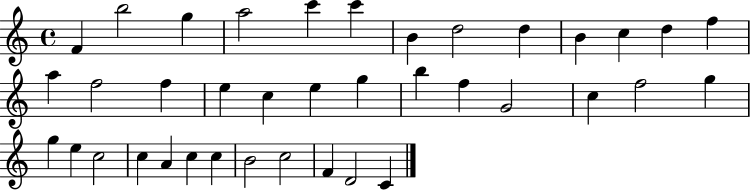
{
  \clef treble
  \time 4/4
  \defaultTimeSignature
  \key c \major
  f'4 b''2 g''4 | a''2 c'''4 c'''4 | b'4 d''2 d''4 | b'4 c''4 d''4 f''4 | \break a''4 f''2 f''4 | e''4 c''4 e''4 g''4 | b''4 f''4 g'2 | c''4 f''2 g''4 | \break g''4 e''4 c''2 | c''4 a'4 c''4 c''4 | b'2 c''2 | f'4 d'2 c'4 | \break \bar "|."
}